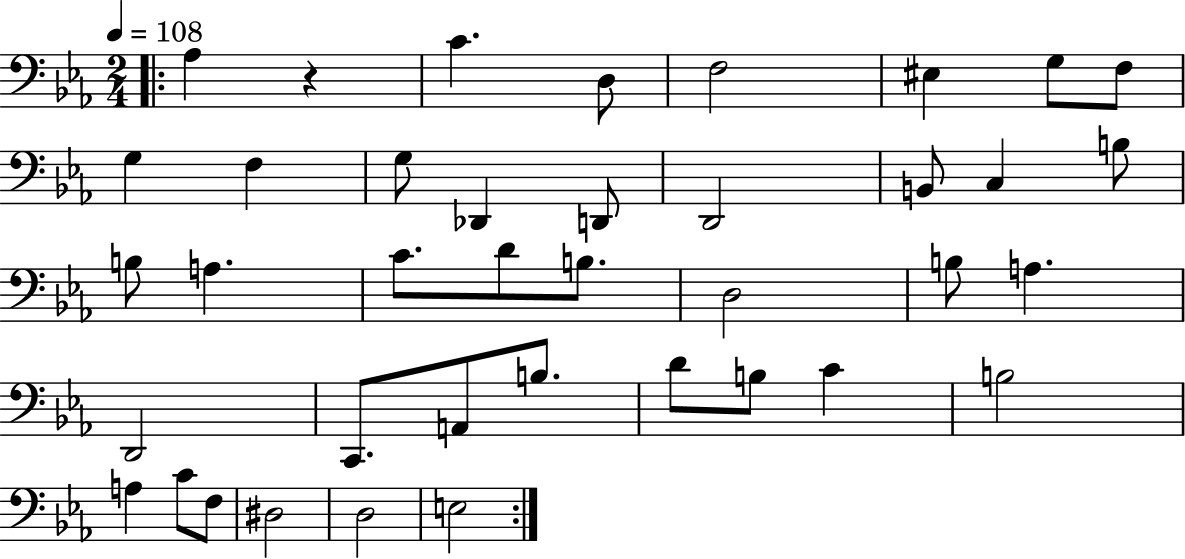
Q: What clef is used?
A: bass